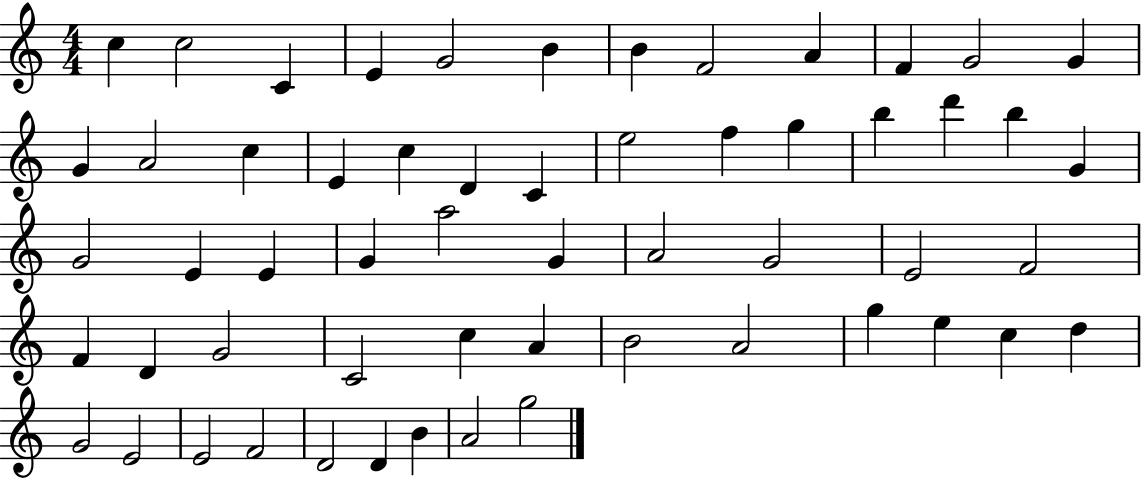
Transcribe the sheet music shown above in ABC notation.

X:1
T:
M:4/4
L:1/8
K:C
c2 c4 C2 | E2 G4 B2 | B2 F4 A2 | F2 G4 G2 |
G2 A4 c2 | E2 c2 D2 C2 | e4 f2 g2 | b2 d'2 b2 G2 |
G4 E2 E2 | G2 a4 G2 | A4 G4 | E4 F4 |
F2 D2 G4 | C4 c2 A2 | B4 A4 | g2 e2 c2 d2 |
G4 E4 | E4 F4 | D4 D2 B2 | A4 g4 |]